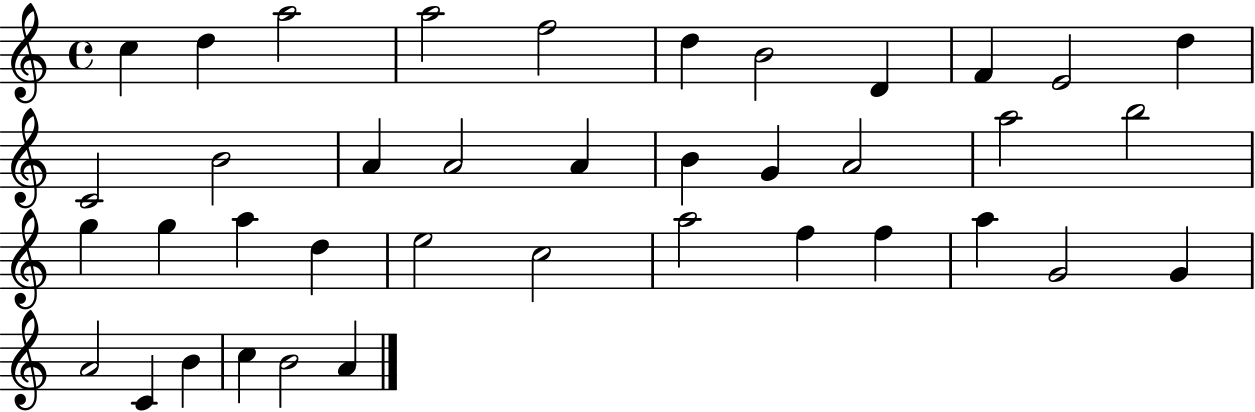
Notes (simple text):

C5/q D5/q A5/h A5/h F5/h D5/q B4/h D4/q F4/q E4/h D5/q C4/h B4/h A4/q A4/h A4/q B4/q G4/q A4/h A5/h B5/h G5/q G5/q A5/q D5/q E5/h C5/h A5/h F5/q F5/q A5/q G4/h G4/q A4/h C4/q B4/q C5/q B4/h A4/q